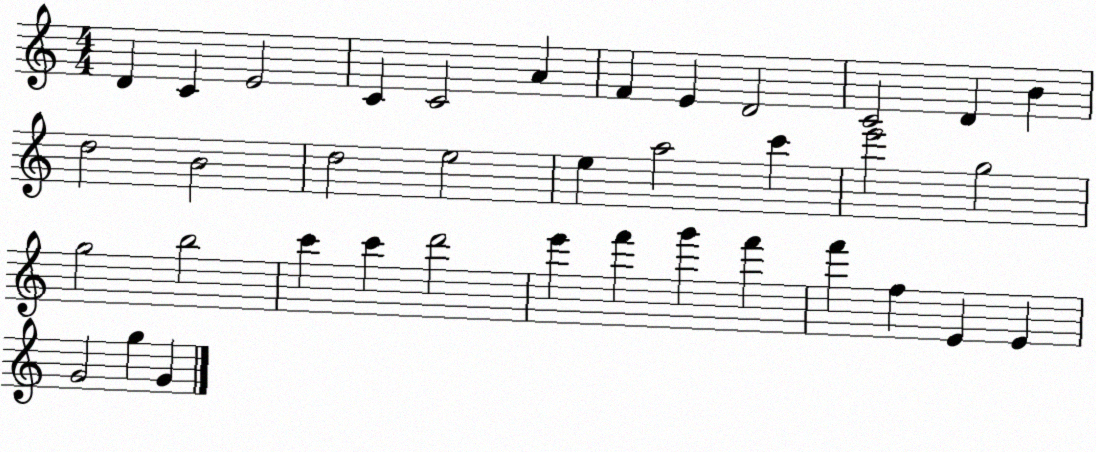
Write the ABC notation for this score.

X:1
T:
M:4/4
L:1/8
K:C
D2 C2 E4 | C2 C4 A2 | F2 E2 D4 | C4 D2 B2 |
d4 B4 | d4 e4 | e2 a4 c'2 | e'4 g4 |
g4 b4 | c'2 c'2 d'4 | e'2 f'2 g'2 f'2 | f'2 f2 E2 E2 |
G4 g2 G2 |]